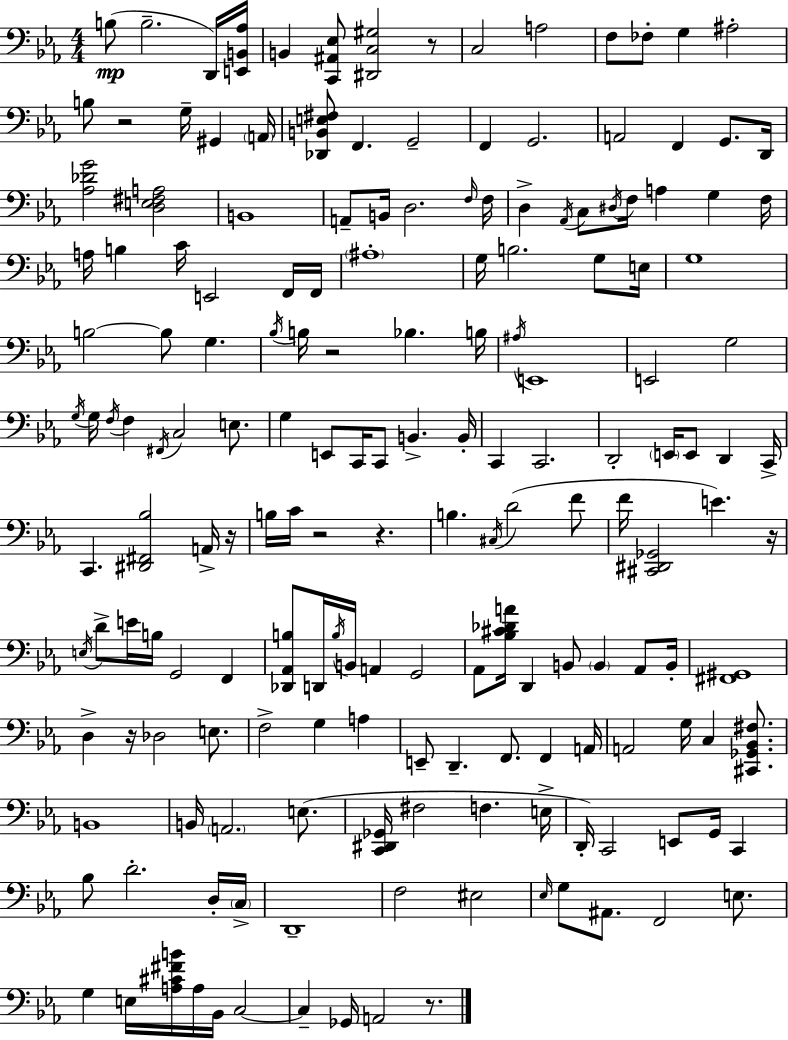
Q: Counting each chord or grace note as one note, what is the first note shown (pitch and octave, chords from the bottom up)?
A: B3